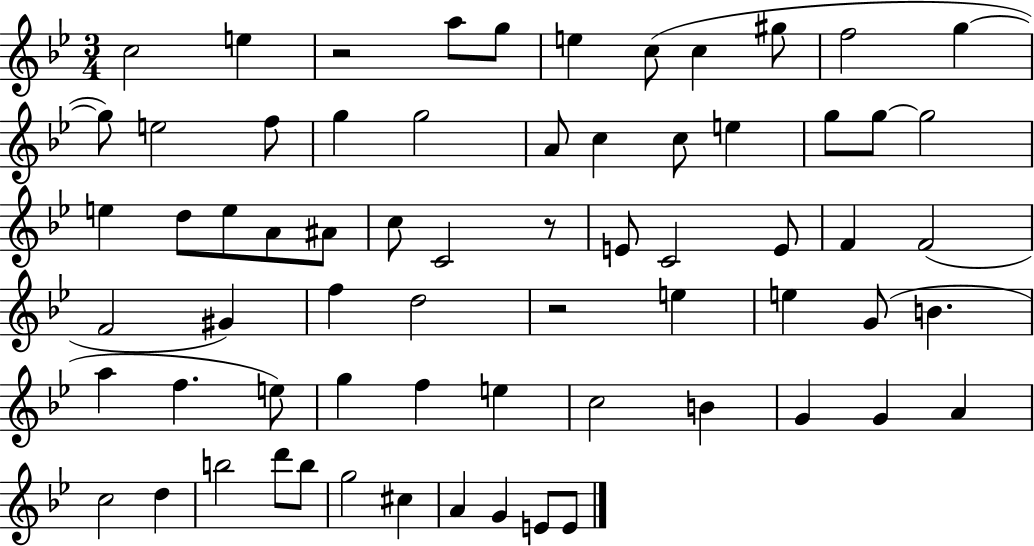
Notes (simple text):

C5/h E5/q R/h A5/e G5/e E5/q C5/e C5/q G#5/e F5/h G5/q G5/e E5/h F5/e G5/q G5/h A4/e C5/q C5/e E5/q G5/e G5/e G5/h E5/q D5/e E5/e A4/e A#4/e C5/e C4/h R/e E4/e C4/h E4/e F4/q F4/h F4/h G#4/q F5/q D5/h R/h E5/q E5/q G4/e B4/q. A5/q F5/q. E5/e G5/q F5/q E5/q C5/h B4/q G4/q G4/q A4/q C5/h D5/q B5/h D6/e B5/e G5/h C#5/q A4/q G4/q E4/e E4/e